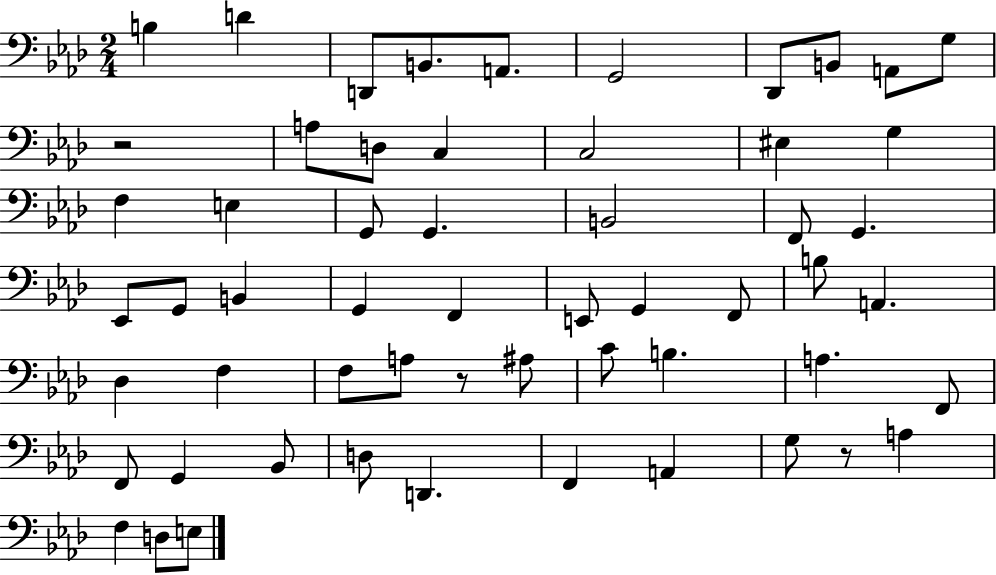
X:1
T:
M:2/4
L:1/8
K:Ab clef=bass
=B,2 =D2 | =D,, =B,,3/2 =A,,3/2 | G,,4 | D,, =B,, =A,, G, |
z4 | =A, =D, C,2 | C,4 | ^E,2 G,2 |
F,2 =E,2 | G,, G,,3 | =B,,4 | F,, G,,3 |
E,, G,, =B,,2 | G,,2 F,,2 | =E,, G,,2 F,, | =B, =A,,3 |
D,2 F,2 | F, =A, z ^A, | C =B,3 | =A,3 F,, |
F,, G,,2 B,, | =D, =D,,3 | F,,2 =A,,2 | G, z =A,2 |
F,2 =D, =E, |]